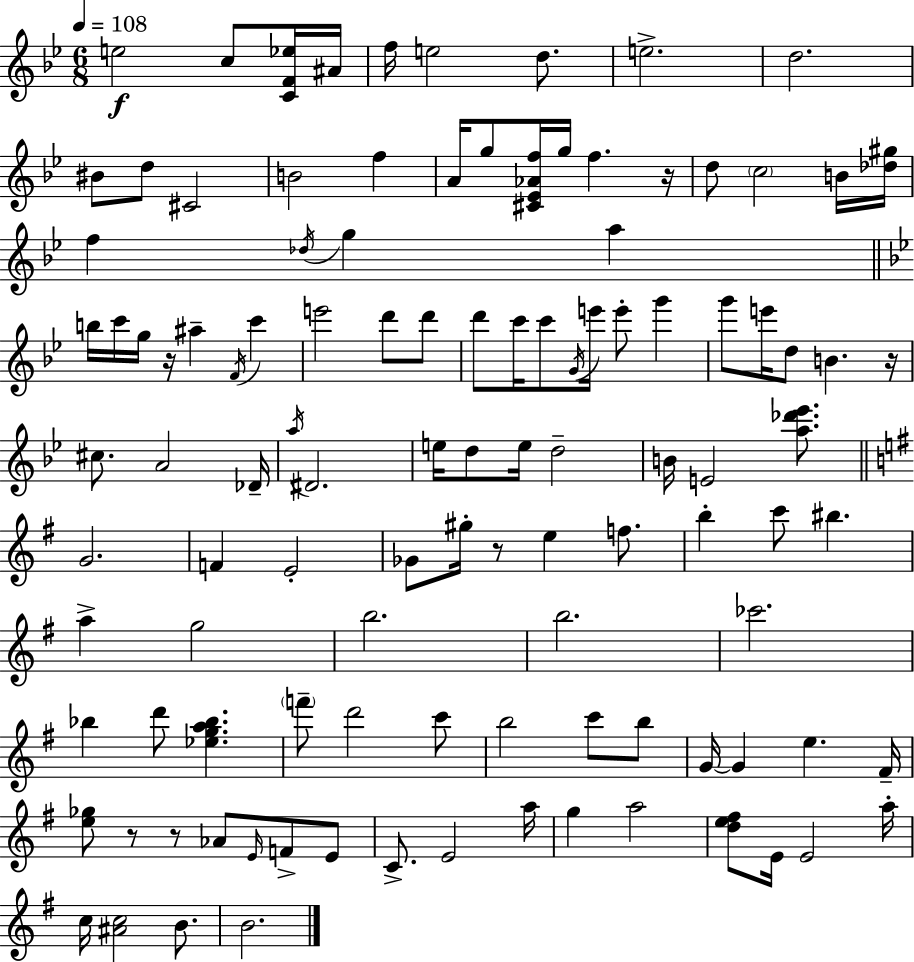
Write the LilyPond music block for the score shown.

{
  \clef treble
  \numericTimeSignature
  \time 6/8
  \key g \minor
  \tempo 4 = 108
  e''2\f c''8 <c' f' ees''>16 ais'16 | f''16 e''2 d''8. | e''2.-> | d''2. | \break bis'8 d''8 cis'2 | b'2 f''4 | a'16 g''8 <cis' ees' aes' f''>16 g''16 f''4. r16 | d''8 \parenthesize c''2 b'16 <des'' gis''>16 | \break f''4 \acciaccatura { des''16 } g''4 a''4 | \bar "||" \break \key bes \major b''16 c'''16 g''16 r16 ais''4-- \acciaccatura { f'16 } c'''4 | e'''2 d'''8 d'''8 | d'''8 c'''16 c'''8 \acciaccatura { g'16 } e'''16 e'''8-. g'''4 | g'''8 e'''16 d''8 b'4. r16 | \break cis''8. a'2 des'16-- | \acciaccatura { a''16 } dis'2. | e''16 d''8 e''16 d''2-- | b'16 e'2 <a'' des''' ees'''>8. | \break \bar "||" \break \key g \major g'2. | f'4 e'2-. | ges'8 gis''16-. r8 e''4 f''8. | b''4-. c'''8 bis''4. | \break a''4-> g''2 | b''2. | b''2. | ces'''2. | \break bes''4 d'''8 <ees'' g'' a'' bes''>4. | \parenthesize f'''8-- d'''2 c'''8 | b''2 c'''8 b''8 | g'16~ g'4 e''4. fis'16-- | \break <e'' ges''>8 r8 r8 aes'8 \grace { e'16 } f'8-> e'8 | c'8.-> e'2 a''16 | g''4 a''2 | <d'' e'' fis''>8 e'16 e'2 a''16-. | \break c''16 <ais' c''>2 b'8. | b'2. | \bar "|."
}